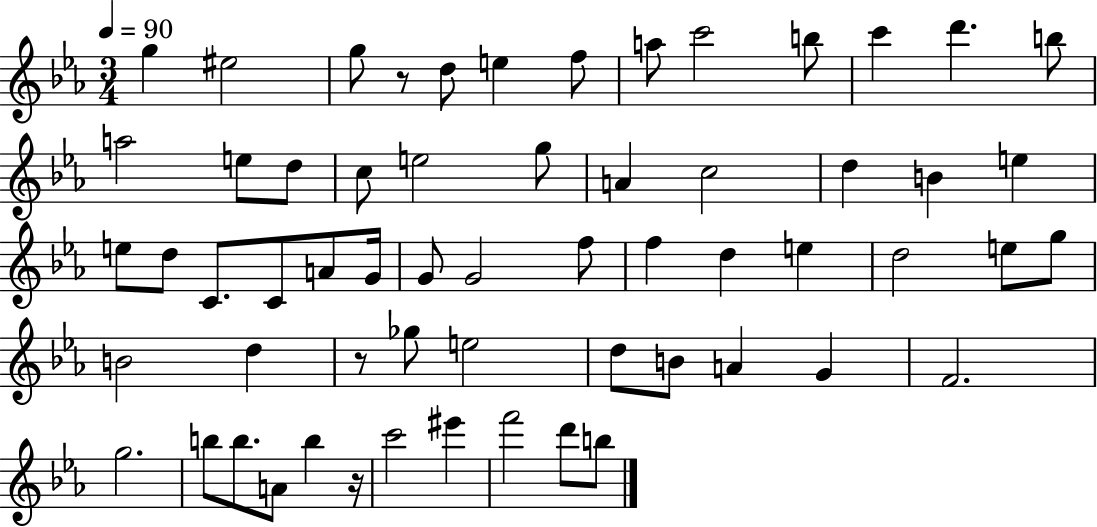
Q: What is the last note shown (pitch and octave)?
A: B5